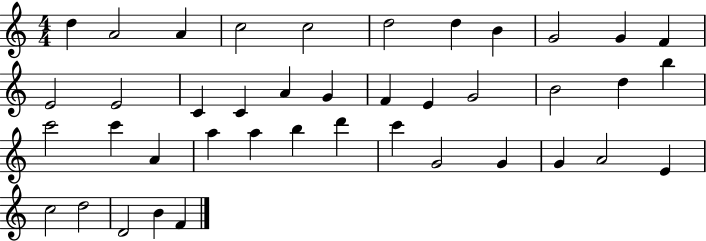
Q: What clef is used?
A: treble